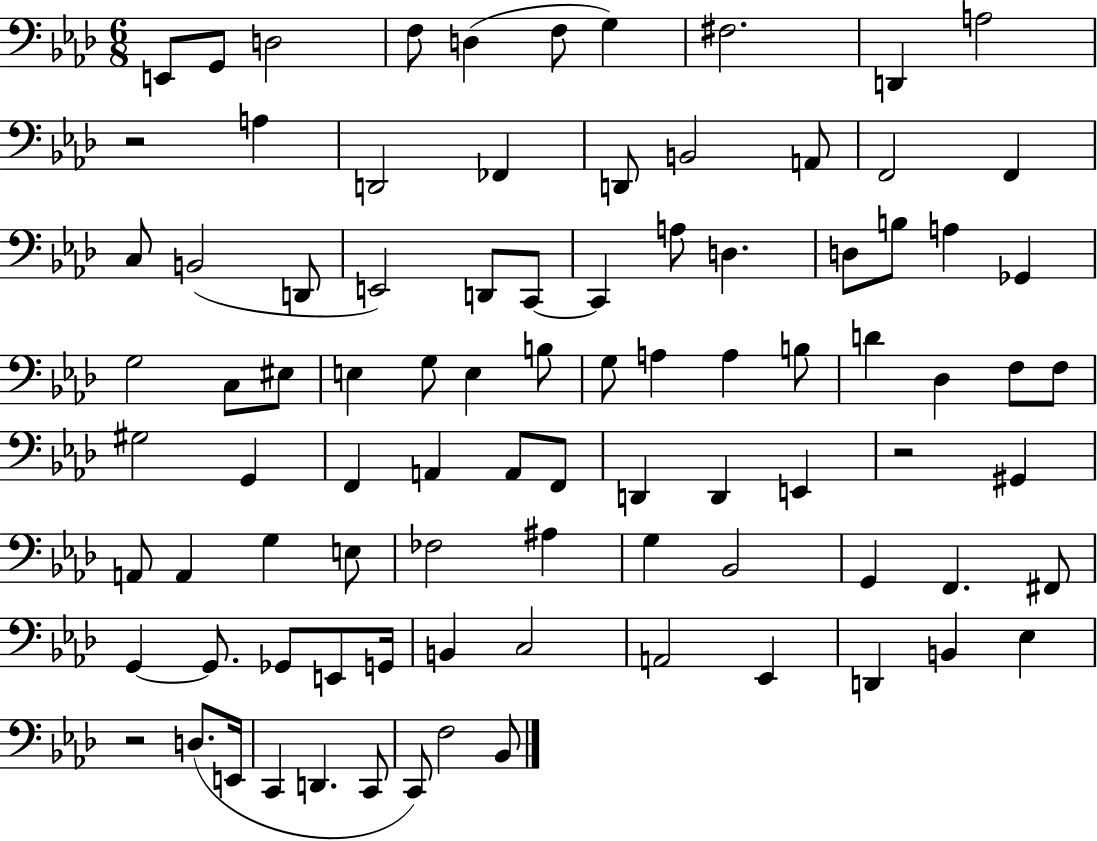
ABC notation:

X:1
T:
M:6/8
L:1/8
K:Ab clef=bass
=E,, G,, =D,4 | F, (=D,2 F, G,2) | ^F,6 | =D,,2 =A,4 |
z4 =A,2 | =D,,4 _F,,2 | =D,, =B,,4 =A,, | F,,4 F,,2 |
C, (=B,,4 =D,, | =E,,4) =D,, C,,- | C,,2 =A, =D,3 | =D, =B, =A,2 _G,,2 |
G,4 C, ^E, | =E,2 G, =E,2 =B, | G, =A,2 =A,2 =B, | =D2 _D,2 F, F, |
^G,4 =G,,2 | F,,2 =A,,2 =A,, F,, | =D,,2 =D,,2 =E,,2 | z4 ^G,,2 |
=A,, =A,,2 G,2 =E, | _F,4 ^A,2 | G,2 B,,4 | G,,2 F,,3 ^F,, |
G,,2- G,,3/2 _G,, =E,, =G,,/2 | =B,,2 C,4 | =A,,4 E,,2 | =D,,2 =B,,2 E,2 |
z4 (=D,3/2 =E,,/2 | C,,2 =D,,3 C,, | C,,) F,4 B,, |]